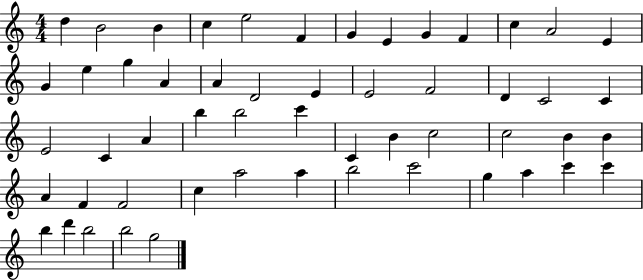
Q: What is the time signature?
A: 4/4